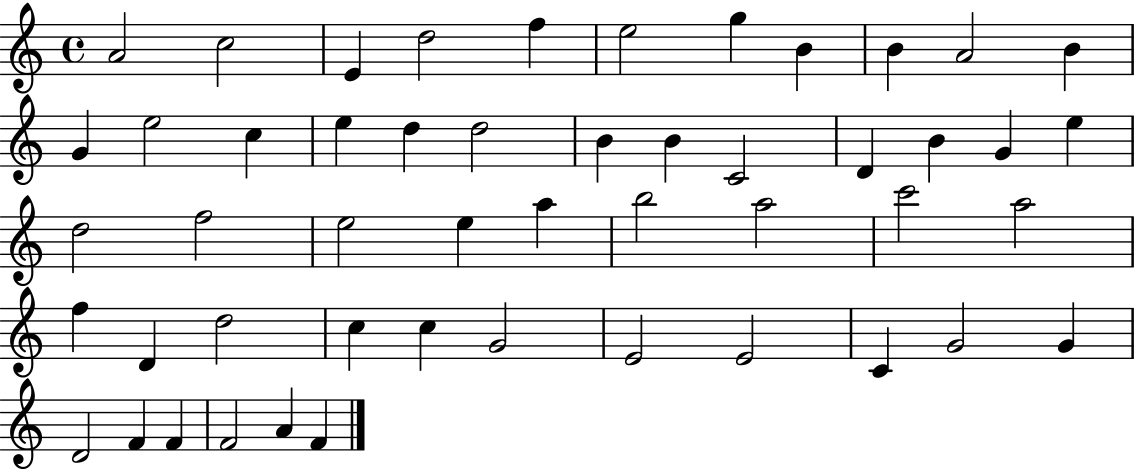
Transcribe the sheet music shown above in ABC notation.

X:1
T:
M:C
L:1/8
K:C
A4 c4 | E2 d4 f2 | e4 g2 B2 | B2 A4 B2 |
G2 e4 c2 | e2 d2 d4 | B2 B2 C4 | D2 B2 G2 e2 |
d4 f4 | e4 e2 a2 | b4 a4 | c'4 a4 |
f2 D2 d4 | c2 c2 G4 | E4 E4 | C2 G4 G2 |
D4 F2 F2 | F4 A2 F2 |]